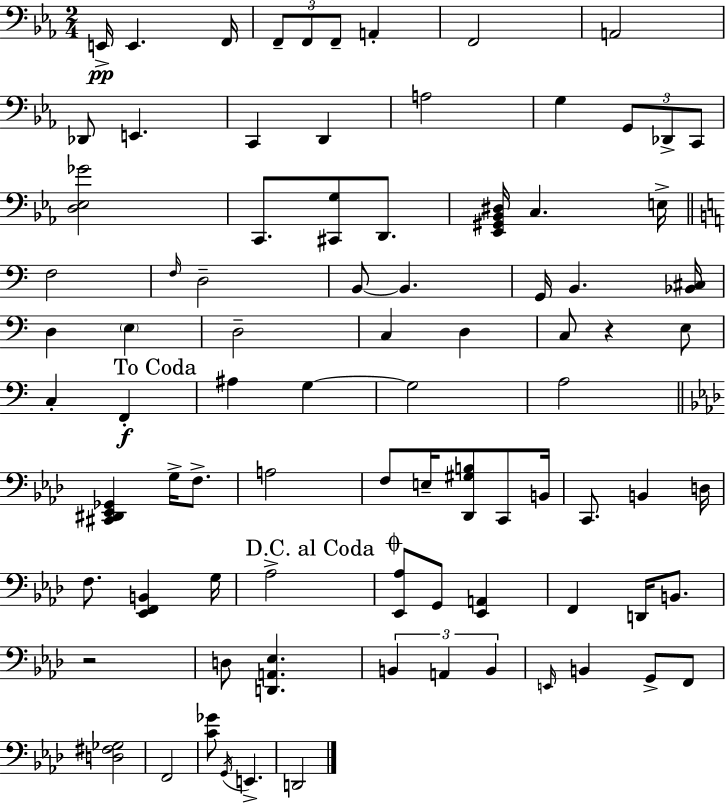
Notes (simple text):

E2/s E2/q. F2/s 3(F2/e F2/e F2/e) A2/q F2/h A2/h Db2/e E2/q. C2/q D2/q A3/h G3/q 3(G2/e Db2/e C2/e) [D3,Eb3,Gb4]/h C2/e. [C#2,G3]/e D2/e. [Eb2,G#2,Bb2,D#3]/s C3/q. E3/s F3/h {F3/s} D3/h B2/e B2/q. G2/s B2/q. [Bb2,C#3]/s D3/q E3/q D3/h C3/q D3/q C3/e R/q E3/e C3/q F2/q A#3/q G3/q G3/h A3/h [C#2,D#2,Eb2,Gb2]/q G3/s F3/e. A3/h F3/e E3/s [Db2,G#3,B3]/e C2/e B2/s C2/e. B2/q D3/s F3/e. [Eb2,F2,B2]/q G3/s Ab3/h [Eb2,Ab3]/e G2/e [Eb2,A2]/q F2/q D2/s B2/e. R/h D3/e [D2,A2,Eb3]/q. 3(B2/q A2/q B2/q) {E2/s} B2/q G2/e F2/e [D3,F#3,Gb3]/h F2/h [C4,Gb4]/e {G2/s} E2/q. D2/h